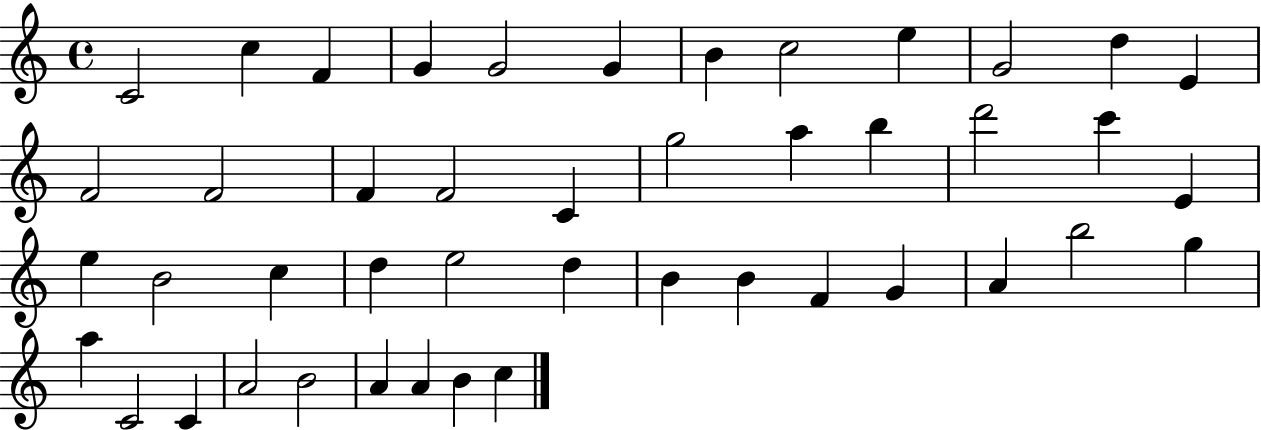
C4/h C5/q F4/q G4/q G4/h G4/q B4/q C5/h E5/q G4/h D5/q E4/q F4/h F4/h F4/q F4/h C4/q G5/h A5/q B5/q D6/h C6/q E4/q E5/q B4/h C5/q D5/q E5/h D5/q B4/q B4/q F4/q G4/q A4/q B5/h G5/q A5/q C4/h C4/q A4/h B4/h A4/q A4/q B4/q C5/q